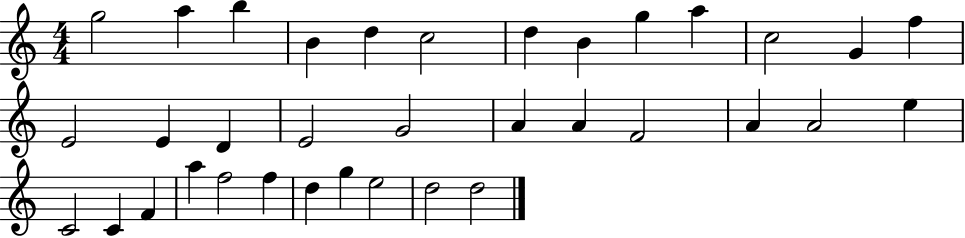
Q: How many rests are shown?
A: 0